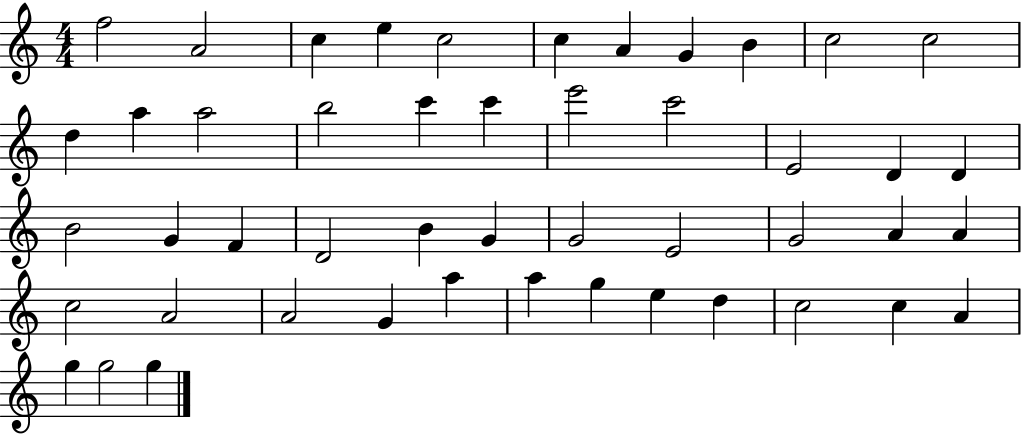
F5/h A4/h C5/q E5/q C5/h C5/q A4/q G4/q B4/q C5/h C5/h D5/q A5/q A5/h B5/h C6/q C6/q E6/h C6/h E4/h D4/q D4/q B4/h G4/q F4/q D4/h B4/q G4/q G4/h E4/h G4/h A4/q A4/q C5/h A4/h A4/h G4/q A5/q A5/q G5/q E5/q D5/q C5/h C5/q A4/q G5/q G5/h G5/q